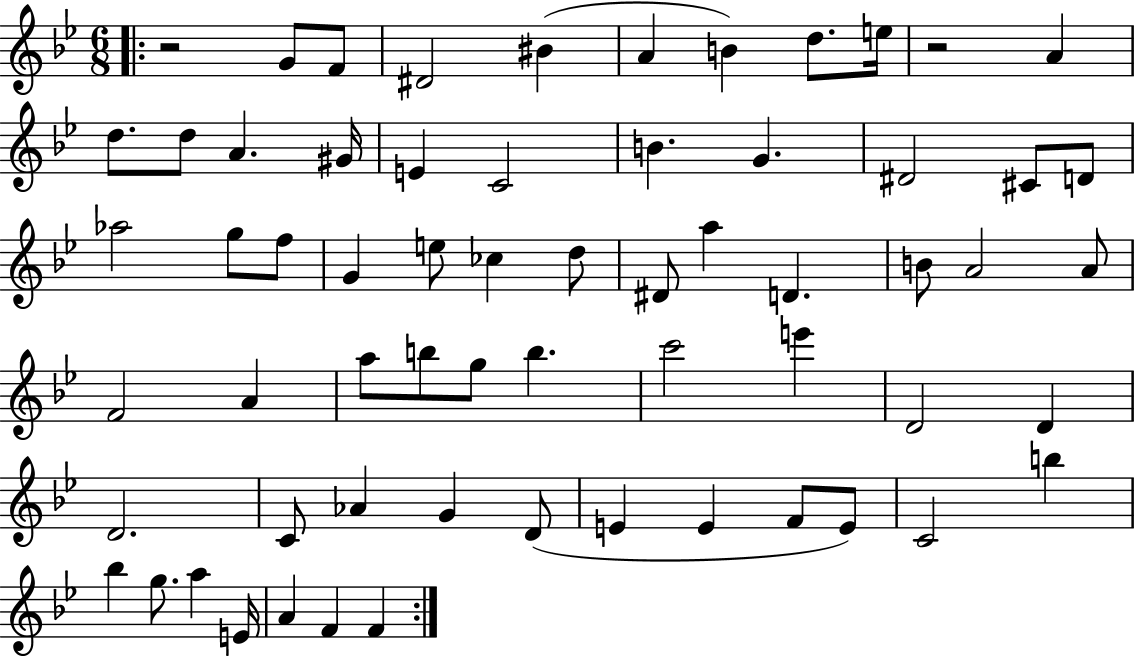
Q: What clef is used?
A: treble